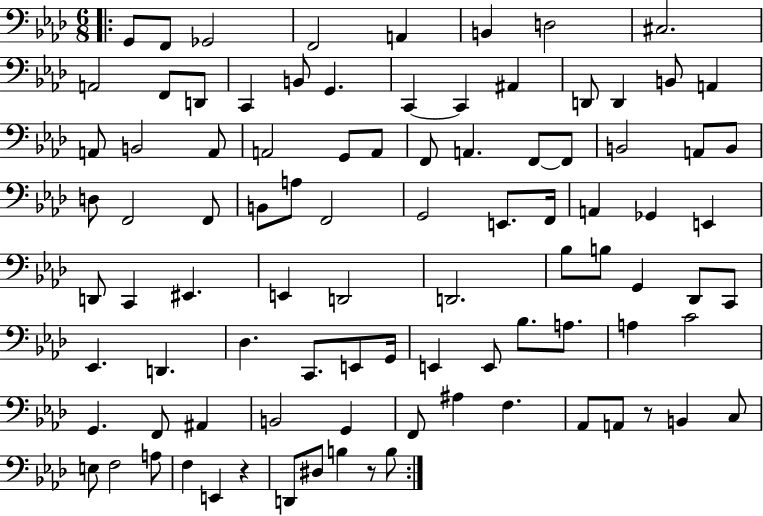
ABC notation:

X:1
T:
M:6/8
L:1/8
K:Ab clef=bass
|: G,, F,, _G,,4 | F,,4 =A,,2 | =B,,2 =D,4 | ^C,6 |
=A,,4 F,, =D,, | C,,2 =B,, G,,3 | C,,2- C,,2 ^A,,2 | =D,, =D,,2 =B,, =A,,2 |
=A,, =B,,4 =A,, | =A,,4 G,, =A,, | F,, =A,,3 F,,- F,, | =B,,4 =A,, =B,, |
=D, F,,4 F,, | =B,, =A, F,,4 | G,,4 =E,,3/2 F,,/2 | =A,,2 _G,,2 =E,,2 |
=D,, C,,2 ^E,,3 | =E,,2 =D,,4 | =D,,6 | B, =B, G,,2 D,, C,, |
E,,3 =D,,3 | D,3 C,,3/2 =E,, G,,/2 | =E,,2 =E,, B,3/2 =A,3/2 | =A,2 C4 |
G,,3 F,, ^A,,2 | =B,,4 G,,2 | F,, ^A,2 F,3 | A,, =A,, z =B,,2 C, |
=E, F,4 =A, | F,2 =E,,2 z2 | =D,, ^D, =B,2 z =B, :|